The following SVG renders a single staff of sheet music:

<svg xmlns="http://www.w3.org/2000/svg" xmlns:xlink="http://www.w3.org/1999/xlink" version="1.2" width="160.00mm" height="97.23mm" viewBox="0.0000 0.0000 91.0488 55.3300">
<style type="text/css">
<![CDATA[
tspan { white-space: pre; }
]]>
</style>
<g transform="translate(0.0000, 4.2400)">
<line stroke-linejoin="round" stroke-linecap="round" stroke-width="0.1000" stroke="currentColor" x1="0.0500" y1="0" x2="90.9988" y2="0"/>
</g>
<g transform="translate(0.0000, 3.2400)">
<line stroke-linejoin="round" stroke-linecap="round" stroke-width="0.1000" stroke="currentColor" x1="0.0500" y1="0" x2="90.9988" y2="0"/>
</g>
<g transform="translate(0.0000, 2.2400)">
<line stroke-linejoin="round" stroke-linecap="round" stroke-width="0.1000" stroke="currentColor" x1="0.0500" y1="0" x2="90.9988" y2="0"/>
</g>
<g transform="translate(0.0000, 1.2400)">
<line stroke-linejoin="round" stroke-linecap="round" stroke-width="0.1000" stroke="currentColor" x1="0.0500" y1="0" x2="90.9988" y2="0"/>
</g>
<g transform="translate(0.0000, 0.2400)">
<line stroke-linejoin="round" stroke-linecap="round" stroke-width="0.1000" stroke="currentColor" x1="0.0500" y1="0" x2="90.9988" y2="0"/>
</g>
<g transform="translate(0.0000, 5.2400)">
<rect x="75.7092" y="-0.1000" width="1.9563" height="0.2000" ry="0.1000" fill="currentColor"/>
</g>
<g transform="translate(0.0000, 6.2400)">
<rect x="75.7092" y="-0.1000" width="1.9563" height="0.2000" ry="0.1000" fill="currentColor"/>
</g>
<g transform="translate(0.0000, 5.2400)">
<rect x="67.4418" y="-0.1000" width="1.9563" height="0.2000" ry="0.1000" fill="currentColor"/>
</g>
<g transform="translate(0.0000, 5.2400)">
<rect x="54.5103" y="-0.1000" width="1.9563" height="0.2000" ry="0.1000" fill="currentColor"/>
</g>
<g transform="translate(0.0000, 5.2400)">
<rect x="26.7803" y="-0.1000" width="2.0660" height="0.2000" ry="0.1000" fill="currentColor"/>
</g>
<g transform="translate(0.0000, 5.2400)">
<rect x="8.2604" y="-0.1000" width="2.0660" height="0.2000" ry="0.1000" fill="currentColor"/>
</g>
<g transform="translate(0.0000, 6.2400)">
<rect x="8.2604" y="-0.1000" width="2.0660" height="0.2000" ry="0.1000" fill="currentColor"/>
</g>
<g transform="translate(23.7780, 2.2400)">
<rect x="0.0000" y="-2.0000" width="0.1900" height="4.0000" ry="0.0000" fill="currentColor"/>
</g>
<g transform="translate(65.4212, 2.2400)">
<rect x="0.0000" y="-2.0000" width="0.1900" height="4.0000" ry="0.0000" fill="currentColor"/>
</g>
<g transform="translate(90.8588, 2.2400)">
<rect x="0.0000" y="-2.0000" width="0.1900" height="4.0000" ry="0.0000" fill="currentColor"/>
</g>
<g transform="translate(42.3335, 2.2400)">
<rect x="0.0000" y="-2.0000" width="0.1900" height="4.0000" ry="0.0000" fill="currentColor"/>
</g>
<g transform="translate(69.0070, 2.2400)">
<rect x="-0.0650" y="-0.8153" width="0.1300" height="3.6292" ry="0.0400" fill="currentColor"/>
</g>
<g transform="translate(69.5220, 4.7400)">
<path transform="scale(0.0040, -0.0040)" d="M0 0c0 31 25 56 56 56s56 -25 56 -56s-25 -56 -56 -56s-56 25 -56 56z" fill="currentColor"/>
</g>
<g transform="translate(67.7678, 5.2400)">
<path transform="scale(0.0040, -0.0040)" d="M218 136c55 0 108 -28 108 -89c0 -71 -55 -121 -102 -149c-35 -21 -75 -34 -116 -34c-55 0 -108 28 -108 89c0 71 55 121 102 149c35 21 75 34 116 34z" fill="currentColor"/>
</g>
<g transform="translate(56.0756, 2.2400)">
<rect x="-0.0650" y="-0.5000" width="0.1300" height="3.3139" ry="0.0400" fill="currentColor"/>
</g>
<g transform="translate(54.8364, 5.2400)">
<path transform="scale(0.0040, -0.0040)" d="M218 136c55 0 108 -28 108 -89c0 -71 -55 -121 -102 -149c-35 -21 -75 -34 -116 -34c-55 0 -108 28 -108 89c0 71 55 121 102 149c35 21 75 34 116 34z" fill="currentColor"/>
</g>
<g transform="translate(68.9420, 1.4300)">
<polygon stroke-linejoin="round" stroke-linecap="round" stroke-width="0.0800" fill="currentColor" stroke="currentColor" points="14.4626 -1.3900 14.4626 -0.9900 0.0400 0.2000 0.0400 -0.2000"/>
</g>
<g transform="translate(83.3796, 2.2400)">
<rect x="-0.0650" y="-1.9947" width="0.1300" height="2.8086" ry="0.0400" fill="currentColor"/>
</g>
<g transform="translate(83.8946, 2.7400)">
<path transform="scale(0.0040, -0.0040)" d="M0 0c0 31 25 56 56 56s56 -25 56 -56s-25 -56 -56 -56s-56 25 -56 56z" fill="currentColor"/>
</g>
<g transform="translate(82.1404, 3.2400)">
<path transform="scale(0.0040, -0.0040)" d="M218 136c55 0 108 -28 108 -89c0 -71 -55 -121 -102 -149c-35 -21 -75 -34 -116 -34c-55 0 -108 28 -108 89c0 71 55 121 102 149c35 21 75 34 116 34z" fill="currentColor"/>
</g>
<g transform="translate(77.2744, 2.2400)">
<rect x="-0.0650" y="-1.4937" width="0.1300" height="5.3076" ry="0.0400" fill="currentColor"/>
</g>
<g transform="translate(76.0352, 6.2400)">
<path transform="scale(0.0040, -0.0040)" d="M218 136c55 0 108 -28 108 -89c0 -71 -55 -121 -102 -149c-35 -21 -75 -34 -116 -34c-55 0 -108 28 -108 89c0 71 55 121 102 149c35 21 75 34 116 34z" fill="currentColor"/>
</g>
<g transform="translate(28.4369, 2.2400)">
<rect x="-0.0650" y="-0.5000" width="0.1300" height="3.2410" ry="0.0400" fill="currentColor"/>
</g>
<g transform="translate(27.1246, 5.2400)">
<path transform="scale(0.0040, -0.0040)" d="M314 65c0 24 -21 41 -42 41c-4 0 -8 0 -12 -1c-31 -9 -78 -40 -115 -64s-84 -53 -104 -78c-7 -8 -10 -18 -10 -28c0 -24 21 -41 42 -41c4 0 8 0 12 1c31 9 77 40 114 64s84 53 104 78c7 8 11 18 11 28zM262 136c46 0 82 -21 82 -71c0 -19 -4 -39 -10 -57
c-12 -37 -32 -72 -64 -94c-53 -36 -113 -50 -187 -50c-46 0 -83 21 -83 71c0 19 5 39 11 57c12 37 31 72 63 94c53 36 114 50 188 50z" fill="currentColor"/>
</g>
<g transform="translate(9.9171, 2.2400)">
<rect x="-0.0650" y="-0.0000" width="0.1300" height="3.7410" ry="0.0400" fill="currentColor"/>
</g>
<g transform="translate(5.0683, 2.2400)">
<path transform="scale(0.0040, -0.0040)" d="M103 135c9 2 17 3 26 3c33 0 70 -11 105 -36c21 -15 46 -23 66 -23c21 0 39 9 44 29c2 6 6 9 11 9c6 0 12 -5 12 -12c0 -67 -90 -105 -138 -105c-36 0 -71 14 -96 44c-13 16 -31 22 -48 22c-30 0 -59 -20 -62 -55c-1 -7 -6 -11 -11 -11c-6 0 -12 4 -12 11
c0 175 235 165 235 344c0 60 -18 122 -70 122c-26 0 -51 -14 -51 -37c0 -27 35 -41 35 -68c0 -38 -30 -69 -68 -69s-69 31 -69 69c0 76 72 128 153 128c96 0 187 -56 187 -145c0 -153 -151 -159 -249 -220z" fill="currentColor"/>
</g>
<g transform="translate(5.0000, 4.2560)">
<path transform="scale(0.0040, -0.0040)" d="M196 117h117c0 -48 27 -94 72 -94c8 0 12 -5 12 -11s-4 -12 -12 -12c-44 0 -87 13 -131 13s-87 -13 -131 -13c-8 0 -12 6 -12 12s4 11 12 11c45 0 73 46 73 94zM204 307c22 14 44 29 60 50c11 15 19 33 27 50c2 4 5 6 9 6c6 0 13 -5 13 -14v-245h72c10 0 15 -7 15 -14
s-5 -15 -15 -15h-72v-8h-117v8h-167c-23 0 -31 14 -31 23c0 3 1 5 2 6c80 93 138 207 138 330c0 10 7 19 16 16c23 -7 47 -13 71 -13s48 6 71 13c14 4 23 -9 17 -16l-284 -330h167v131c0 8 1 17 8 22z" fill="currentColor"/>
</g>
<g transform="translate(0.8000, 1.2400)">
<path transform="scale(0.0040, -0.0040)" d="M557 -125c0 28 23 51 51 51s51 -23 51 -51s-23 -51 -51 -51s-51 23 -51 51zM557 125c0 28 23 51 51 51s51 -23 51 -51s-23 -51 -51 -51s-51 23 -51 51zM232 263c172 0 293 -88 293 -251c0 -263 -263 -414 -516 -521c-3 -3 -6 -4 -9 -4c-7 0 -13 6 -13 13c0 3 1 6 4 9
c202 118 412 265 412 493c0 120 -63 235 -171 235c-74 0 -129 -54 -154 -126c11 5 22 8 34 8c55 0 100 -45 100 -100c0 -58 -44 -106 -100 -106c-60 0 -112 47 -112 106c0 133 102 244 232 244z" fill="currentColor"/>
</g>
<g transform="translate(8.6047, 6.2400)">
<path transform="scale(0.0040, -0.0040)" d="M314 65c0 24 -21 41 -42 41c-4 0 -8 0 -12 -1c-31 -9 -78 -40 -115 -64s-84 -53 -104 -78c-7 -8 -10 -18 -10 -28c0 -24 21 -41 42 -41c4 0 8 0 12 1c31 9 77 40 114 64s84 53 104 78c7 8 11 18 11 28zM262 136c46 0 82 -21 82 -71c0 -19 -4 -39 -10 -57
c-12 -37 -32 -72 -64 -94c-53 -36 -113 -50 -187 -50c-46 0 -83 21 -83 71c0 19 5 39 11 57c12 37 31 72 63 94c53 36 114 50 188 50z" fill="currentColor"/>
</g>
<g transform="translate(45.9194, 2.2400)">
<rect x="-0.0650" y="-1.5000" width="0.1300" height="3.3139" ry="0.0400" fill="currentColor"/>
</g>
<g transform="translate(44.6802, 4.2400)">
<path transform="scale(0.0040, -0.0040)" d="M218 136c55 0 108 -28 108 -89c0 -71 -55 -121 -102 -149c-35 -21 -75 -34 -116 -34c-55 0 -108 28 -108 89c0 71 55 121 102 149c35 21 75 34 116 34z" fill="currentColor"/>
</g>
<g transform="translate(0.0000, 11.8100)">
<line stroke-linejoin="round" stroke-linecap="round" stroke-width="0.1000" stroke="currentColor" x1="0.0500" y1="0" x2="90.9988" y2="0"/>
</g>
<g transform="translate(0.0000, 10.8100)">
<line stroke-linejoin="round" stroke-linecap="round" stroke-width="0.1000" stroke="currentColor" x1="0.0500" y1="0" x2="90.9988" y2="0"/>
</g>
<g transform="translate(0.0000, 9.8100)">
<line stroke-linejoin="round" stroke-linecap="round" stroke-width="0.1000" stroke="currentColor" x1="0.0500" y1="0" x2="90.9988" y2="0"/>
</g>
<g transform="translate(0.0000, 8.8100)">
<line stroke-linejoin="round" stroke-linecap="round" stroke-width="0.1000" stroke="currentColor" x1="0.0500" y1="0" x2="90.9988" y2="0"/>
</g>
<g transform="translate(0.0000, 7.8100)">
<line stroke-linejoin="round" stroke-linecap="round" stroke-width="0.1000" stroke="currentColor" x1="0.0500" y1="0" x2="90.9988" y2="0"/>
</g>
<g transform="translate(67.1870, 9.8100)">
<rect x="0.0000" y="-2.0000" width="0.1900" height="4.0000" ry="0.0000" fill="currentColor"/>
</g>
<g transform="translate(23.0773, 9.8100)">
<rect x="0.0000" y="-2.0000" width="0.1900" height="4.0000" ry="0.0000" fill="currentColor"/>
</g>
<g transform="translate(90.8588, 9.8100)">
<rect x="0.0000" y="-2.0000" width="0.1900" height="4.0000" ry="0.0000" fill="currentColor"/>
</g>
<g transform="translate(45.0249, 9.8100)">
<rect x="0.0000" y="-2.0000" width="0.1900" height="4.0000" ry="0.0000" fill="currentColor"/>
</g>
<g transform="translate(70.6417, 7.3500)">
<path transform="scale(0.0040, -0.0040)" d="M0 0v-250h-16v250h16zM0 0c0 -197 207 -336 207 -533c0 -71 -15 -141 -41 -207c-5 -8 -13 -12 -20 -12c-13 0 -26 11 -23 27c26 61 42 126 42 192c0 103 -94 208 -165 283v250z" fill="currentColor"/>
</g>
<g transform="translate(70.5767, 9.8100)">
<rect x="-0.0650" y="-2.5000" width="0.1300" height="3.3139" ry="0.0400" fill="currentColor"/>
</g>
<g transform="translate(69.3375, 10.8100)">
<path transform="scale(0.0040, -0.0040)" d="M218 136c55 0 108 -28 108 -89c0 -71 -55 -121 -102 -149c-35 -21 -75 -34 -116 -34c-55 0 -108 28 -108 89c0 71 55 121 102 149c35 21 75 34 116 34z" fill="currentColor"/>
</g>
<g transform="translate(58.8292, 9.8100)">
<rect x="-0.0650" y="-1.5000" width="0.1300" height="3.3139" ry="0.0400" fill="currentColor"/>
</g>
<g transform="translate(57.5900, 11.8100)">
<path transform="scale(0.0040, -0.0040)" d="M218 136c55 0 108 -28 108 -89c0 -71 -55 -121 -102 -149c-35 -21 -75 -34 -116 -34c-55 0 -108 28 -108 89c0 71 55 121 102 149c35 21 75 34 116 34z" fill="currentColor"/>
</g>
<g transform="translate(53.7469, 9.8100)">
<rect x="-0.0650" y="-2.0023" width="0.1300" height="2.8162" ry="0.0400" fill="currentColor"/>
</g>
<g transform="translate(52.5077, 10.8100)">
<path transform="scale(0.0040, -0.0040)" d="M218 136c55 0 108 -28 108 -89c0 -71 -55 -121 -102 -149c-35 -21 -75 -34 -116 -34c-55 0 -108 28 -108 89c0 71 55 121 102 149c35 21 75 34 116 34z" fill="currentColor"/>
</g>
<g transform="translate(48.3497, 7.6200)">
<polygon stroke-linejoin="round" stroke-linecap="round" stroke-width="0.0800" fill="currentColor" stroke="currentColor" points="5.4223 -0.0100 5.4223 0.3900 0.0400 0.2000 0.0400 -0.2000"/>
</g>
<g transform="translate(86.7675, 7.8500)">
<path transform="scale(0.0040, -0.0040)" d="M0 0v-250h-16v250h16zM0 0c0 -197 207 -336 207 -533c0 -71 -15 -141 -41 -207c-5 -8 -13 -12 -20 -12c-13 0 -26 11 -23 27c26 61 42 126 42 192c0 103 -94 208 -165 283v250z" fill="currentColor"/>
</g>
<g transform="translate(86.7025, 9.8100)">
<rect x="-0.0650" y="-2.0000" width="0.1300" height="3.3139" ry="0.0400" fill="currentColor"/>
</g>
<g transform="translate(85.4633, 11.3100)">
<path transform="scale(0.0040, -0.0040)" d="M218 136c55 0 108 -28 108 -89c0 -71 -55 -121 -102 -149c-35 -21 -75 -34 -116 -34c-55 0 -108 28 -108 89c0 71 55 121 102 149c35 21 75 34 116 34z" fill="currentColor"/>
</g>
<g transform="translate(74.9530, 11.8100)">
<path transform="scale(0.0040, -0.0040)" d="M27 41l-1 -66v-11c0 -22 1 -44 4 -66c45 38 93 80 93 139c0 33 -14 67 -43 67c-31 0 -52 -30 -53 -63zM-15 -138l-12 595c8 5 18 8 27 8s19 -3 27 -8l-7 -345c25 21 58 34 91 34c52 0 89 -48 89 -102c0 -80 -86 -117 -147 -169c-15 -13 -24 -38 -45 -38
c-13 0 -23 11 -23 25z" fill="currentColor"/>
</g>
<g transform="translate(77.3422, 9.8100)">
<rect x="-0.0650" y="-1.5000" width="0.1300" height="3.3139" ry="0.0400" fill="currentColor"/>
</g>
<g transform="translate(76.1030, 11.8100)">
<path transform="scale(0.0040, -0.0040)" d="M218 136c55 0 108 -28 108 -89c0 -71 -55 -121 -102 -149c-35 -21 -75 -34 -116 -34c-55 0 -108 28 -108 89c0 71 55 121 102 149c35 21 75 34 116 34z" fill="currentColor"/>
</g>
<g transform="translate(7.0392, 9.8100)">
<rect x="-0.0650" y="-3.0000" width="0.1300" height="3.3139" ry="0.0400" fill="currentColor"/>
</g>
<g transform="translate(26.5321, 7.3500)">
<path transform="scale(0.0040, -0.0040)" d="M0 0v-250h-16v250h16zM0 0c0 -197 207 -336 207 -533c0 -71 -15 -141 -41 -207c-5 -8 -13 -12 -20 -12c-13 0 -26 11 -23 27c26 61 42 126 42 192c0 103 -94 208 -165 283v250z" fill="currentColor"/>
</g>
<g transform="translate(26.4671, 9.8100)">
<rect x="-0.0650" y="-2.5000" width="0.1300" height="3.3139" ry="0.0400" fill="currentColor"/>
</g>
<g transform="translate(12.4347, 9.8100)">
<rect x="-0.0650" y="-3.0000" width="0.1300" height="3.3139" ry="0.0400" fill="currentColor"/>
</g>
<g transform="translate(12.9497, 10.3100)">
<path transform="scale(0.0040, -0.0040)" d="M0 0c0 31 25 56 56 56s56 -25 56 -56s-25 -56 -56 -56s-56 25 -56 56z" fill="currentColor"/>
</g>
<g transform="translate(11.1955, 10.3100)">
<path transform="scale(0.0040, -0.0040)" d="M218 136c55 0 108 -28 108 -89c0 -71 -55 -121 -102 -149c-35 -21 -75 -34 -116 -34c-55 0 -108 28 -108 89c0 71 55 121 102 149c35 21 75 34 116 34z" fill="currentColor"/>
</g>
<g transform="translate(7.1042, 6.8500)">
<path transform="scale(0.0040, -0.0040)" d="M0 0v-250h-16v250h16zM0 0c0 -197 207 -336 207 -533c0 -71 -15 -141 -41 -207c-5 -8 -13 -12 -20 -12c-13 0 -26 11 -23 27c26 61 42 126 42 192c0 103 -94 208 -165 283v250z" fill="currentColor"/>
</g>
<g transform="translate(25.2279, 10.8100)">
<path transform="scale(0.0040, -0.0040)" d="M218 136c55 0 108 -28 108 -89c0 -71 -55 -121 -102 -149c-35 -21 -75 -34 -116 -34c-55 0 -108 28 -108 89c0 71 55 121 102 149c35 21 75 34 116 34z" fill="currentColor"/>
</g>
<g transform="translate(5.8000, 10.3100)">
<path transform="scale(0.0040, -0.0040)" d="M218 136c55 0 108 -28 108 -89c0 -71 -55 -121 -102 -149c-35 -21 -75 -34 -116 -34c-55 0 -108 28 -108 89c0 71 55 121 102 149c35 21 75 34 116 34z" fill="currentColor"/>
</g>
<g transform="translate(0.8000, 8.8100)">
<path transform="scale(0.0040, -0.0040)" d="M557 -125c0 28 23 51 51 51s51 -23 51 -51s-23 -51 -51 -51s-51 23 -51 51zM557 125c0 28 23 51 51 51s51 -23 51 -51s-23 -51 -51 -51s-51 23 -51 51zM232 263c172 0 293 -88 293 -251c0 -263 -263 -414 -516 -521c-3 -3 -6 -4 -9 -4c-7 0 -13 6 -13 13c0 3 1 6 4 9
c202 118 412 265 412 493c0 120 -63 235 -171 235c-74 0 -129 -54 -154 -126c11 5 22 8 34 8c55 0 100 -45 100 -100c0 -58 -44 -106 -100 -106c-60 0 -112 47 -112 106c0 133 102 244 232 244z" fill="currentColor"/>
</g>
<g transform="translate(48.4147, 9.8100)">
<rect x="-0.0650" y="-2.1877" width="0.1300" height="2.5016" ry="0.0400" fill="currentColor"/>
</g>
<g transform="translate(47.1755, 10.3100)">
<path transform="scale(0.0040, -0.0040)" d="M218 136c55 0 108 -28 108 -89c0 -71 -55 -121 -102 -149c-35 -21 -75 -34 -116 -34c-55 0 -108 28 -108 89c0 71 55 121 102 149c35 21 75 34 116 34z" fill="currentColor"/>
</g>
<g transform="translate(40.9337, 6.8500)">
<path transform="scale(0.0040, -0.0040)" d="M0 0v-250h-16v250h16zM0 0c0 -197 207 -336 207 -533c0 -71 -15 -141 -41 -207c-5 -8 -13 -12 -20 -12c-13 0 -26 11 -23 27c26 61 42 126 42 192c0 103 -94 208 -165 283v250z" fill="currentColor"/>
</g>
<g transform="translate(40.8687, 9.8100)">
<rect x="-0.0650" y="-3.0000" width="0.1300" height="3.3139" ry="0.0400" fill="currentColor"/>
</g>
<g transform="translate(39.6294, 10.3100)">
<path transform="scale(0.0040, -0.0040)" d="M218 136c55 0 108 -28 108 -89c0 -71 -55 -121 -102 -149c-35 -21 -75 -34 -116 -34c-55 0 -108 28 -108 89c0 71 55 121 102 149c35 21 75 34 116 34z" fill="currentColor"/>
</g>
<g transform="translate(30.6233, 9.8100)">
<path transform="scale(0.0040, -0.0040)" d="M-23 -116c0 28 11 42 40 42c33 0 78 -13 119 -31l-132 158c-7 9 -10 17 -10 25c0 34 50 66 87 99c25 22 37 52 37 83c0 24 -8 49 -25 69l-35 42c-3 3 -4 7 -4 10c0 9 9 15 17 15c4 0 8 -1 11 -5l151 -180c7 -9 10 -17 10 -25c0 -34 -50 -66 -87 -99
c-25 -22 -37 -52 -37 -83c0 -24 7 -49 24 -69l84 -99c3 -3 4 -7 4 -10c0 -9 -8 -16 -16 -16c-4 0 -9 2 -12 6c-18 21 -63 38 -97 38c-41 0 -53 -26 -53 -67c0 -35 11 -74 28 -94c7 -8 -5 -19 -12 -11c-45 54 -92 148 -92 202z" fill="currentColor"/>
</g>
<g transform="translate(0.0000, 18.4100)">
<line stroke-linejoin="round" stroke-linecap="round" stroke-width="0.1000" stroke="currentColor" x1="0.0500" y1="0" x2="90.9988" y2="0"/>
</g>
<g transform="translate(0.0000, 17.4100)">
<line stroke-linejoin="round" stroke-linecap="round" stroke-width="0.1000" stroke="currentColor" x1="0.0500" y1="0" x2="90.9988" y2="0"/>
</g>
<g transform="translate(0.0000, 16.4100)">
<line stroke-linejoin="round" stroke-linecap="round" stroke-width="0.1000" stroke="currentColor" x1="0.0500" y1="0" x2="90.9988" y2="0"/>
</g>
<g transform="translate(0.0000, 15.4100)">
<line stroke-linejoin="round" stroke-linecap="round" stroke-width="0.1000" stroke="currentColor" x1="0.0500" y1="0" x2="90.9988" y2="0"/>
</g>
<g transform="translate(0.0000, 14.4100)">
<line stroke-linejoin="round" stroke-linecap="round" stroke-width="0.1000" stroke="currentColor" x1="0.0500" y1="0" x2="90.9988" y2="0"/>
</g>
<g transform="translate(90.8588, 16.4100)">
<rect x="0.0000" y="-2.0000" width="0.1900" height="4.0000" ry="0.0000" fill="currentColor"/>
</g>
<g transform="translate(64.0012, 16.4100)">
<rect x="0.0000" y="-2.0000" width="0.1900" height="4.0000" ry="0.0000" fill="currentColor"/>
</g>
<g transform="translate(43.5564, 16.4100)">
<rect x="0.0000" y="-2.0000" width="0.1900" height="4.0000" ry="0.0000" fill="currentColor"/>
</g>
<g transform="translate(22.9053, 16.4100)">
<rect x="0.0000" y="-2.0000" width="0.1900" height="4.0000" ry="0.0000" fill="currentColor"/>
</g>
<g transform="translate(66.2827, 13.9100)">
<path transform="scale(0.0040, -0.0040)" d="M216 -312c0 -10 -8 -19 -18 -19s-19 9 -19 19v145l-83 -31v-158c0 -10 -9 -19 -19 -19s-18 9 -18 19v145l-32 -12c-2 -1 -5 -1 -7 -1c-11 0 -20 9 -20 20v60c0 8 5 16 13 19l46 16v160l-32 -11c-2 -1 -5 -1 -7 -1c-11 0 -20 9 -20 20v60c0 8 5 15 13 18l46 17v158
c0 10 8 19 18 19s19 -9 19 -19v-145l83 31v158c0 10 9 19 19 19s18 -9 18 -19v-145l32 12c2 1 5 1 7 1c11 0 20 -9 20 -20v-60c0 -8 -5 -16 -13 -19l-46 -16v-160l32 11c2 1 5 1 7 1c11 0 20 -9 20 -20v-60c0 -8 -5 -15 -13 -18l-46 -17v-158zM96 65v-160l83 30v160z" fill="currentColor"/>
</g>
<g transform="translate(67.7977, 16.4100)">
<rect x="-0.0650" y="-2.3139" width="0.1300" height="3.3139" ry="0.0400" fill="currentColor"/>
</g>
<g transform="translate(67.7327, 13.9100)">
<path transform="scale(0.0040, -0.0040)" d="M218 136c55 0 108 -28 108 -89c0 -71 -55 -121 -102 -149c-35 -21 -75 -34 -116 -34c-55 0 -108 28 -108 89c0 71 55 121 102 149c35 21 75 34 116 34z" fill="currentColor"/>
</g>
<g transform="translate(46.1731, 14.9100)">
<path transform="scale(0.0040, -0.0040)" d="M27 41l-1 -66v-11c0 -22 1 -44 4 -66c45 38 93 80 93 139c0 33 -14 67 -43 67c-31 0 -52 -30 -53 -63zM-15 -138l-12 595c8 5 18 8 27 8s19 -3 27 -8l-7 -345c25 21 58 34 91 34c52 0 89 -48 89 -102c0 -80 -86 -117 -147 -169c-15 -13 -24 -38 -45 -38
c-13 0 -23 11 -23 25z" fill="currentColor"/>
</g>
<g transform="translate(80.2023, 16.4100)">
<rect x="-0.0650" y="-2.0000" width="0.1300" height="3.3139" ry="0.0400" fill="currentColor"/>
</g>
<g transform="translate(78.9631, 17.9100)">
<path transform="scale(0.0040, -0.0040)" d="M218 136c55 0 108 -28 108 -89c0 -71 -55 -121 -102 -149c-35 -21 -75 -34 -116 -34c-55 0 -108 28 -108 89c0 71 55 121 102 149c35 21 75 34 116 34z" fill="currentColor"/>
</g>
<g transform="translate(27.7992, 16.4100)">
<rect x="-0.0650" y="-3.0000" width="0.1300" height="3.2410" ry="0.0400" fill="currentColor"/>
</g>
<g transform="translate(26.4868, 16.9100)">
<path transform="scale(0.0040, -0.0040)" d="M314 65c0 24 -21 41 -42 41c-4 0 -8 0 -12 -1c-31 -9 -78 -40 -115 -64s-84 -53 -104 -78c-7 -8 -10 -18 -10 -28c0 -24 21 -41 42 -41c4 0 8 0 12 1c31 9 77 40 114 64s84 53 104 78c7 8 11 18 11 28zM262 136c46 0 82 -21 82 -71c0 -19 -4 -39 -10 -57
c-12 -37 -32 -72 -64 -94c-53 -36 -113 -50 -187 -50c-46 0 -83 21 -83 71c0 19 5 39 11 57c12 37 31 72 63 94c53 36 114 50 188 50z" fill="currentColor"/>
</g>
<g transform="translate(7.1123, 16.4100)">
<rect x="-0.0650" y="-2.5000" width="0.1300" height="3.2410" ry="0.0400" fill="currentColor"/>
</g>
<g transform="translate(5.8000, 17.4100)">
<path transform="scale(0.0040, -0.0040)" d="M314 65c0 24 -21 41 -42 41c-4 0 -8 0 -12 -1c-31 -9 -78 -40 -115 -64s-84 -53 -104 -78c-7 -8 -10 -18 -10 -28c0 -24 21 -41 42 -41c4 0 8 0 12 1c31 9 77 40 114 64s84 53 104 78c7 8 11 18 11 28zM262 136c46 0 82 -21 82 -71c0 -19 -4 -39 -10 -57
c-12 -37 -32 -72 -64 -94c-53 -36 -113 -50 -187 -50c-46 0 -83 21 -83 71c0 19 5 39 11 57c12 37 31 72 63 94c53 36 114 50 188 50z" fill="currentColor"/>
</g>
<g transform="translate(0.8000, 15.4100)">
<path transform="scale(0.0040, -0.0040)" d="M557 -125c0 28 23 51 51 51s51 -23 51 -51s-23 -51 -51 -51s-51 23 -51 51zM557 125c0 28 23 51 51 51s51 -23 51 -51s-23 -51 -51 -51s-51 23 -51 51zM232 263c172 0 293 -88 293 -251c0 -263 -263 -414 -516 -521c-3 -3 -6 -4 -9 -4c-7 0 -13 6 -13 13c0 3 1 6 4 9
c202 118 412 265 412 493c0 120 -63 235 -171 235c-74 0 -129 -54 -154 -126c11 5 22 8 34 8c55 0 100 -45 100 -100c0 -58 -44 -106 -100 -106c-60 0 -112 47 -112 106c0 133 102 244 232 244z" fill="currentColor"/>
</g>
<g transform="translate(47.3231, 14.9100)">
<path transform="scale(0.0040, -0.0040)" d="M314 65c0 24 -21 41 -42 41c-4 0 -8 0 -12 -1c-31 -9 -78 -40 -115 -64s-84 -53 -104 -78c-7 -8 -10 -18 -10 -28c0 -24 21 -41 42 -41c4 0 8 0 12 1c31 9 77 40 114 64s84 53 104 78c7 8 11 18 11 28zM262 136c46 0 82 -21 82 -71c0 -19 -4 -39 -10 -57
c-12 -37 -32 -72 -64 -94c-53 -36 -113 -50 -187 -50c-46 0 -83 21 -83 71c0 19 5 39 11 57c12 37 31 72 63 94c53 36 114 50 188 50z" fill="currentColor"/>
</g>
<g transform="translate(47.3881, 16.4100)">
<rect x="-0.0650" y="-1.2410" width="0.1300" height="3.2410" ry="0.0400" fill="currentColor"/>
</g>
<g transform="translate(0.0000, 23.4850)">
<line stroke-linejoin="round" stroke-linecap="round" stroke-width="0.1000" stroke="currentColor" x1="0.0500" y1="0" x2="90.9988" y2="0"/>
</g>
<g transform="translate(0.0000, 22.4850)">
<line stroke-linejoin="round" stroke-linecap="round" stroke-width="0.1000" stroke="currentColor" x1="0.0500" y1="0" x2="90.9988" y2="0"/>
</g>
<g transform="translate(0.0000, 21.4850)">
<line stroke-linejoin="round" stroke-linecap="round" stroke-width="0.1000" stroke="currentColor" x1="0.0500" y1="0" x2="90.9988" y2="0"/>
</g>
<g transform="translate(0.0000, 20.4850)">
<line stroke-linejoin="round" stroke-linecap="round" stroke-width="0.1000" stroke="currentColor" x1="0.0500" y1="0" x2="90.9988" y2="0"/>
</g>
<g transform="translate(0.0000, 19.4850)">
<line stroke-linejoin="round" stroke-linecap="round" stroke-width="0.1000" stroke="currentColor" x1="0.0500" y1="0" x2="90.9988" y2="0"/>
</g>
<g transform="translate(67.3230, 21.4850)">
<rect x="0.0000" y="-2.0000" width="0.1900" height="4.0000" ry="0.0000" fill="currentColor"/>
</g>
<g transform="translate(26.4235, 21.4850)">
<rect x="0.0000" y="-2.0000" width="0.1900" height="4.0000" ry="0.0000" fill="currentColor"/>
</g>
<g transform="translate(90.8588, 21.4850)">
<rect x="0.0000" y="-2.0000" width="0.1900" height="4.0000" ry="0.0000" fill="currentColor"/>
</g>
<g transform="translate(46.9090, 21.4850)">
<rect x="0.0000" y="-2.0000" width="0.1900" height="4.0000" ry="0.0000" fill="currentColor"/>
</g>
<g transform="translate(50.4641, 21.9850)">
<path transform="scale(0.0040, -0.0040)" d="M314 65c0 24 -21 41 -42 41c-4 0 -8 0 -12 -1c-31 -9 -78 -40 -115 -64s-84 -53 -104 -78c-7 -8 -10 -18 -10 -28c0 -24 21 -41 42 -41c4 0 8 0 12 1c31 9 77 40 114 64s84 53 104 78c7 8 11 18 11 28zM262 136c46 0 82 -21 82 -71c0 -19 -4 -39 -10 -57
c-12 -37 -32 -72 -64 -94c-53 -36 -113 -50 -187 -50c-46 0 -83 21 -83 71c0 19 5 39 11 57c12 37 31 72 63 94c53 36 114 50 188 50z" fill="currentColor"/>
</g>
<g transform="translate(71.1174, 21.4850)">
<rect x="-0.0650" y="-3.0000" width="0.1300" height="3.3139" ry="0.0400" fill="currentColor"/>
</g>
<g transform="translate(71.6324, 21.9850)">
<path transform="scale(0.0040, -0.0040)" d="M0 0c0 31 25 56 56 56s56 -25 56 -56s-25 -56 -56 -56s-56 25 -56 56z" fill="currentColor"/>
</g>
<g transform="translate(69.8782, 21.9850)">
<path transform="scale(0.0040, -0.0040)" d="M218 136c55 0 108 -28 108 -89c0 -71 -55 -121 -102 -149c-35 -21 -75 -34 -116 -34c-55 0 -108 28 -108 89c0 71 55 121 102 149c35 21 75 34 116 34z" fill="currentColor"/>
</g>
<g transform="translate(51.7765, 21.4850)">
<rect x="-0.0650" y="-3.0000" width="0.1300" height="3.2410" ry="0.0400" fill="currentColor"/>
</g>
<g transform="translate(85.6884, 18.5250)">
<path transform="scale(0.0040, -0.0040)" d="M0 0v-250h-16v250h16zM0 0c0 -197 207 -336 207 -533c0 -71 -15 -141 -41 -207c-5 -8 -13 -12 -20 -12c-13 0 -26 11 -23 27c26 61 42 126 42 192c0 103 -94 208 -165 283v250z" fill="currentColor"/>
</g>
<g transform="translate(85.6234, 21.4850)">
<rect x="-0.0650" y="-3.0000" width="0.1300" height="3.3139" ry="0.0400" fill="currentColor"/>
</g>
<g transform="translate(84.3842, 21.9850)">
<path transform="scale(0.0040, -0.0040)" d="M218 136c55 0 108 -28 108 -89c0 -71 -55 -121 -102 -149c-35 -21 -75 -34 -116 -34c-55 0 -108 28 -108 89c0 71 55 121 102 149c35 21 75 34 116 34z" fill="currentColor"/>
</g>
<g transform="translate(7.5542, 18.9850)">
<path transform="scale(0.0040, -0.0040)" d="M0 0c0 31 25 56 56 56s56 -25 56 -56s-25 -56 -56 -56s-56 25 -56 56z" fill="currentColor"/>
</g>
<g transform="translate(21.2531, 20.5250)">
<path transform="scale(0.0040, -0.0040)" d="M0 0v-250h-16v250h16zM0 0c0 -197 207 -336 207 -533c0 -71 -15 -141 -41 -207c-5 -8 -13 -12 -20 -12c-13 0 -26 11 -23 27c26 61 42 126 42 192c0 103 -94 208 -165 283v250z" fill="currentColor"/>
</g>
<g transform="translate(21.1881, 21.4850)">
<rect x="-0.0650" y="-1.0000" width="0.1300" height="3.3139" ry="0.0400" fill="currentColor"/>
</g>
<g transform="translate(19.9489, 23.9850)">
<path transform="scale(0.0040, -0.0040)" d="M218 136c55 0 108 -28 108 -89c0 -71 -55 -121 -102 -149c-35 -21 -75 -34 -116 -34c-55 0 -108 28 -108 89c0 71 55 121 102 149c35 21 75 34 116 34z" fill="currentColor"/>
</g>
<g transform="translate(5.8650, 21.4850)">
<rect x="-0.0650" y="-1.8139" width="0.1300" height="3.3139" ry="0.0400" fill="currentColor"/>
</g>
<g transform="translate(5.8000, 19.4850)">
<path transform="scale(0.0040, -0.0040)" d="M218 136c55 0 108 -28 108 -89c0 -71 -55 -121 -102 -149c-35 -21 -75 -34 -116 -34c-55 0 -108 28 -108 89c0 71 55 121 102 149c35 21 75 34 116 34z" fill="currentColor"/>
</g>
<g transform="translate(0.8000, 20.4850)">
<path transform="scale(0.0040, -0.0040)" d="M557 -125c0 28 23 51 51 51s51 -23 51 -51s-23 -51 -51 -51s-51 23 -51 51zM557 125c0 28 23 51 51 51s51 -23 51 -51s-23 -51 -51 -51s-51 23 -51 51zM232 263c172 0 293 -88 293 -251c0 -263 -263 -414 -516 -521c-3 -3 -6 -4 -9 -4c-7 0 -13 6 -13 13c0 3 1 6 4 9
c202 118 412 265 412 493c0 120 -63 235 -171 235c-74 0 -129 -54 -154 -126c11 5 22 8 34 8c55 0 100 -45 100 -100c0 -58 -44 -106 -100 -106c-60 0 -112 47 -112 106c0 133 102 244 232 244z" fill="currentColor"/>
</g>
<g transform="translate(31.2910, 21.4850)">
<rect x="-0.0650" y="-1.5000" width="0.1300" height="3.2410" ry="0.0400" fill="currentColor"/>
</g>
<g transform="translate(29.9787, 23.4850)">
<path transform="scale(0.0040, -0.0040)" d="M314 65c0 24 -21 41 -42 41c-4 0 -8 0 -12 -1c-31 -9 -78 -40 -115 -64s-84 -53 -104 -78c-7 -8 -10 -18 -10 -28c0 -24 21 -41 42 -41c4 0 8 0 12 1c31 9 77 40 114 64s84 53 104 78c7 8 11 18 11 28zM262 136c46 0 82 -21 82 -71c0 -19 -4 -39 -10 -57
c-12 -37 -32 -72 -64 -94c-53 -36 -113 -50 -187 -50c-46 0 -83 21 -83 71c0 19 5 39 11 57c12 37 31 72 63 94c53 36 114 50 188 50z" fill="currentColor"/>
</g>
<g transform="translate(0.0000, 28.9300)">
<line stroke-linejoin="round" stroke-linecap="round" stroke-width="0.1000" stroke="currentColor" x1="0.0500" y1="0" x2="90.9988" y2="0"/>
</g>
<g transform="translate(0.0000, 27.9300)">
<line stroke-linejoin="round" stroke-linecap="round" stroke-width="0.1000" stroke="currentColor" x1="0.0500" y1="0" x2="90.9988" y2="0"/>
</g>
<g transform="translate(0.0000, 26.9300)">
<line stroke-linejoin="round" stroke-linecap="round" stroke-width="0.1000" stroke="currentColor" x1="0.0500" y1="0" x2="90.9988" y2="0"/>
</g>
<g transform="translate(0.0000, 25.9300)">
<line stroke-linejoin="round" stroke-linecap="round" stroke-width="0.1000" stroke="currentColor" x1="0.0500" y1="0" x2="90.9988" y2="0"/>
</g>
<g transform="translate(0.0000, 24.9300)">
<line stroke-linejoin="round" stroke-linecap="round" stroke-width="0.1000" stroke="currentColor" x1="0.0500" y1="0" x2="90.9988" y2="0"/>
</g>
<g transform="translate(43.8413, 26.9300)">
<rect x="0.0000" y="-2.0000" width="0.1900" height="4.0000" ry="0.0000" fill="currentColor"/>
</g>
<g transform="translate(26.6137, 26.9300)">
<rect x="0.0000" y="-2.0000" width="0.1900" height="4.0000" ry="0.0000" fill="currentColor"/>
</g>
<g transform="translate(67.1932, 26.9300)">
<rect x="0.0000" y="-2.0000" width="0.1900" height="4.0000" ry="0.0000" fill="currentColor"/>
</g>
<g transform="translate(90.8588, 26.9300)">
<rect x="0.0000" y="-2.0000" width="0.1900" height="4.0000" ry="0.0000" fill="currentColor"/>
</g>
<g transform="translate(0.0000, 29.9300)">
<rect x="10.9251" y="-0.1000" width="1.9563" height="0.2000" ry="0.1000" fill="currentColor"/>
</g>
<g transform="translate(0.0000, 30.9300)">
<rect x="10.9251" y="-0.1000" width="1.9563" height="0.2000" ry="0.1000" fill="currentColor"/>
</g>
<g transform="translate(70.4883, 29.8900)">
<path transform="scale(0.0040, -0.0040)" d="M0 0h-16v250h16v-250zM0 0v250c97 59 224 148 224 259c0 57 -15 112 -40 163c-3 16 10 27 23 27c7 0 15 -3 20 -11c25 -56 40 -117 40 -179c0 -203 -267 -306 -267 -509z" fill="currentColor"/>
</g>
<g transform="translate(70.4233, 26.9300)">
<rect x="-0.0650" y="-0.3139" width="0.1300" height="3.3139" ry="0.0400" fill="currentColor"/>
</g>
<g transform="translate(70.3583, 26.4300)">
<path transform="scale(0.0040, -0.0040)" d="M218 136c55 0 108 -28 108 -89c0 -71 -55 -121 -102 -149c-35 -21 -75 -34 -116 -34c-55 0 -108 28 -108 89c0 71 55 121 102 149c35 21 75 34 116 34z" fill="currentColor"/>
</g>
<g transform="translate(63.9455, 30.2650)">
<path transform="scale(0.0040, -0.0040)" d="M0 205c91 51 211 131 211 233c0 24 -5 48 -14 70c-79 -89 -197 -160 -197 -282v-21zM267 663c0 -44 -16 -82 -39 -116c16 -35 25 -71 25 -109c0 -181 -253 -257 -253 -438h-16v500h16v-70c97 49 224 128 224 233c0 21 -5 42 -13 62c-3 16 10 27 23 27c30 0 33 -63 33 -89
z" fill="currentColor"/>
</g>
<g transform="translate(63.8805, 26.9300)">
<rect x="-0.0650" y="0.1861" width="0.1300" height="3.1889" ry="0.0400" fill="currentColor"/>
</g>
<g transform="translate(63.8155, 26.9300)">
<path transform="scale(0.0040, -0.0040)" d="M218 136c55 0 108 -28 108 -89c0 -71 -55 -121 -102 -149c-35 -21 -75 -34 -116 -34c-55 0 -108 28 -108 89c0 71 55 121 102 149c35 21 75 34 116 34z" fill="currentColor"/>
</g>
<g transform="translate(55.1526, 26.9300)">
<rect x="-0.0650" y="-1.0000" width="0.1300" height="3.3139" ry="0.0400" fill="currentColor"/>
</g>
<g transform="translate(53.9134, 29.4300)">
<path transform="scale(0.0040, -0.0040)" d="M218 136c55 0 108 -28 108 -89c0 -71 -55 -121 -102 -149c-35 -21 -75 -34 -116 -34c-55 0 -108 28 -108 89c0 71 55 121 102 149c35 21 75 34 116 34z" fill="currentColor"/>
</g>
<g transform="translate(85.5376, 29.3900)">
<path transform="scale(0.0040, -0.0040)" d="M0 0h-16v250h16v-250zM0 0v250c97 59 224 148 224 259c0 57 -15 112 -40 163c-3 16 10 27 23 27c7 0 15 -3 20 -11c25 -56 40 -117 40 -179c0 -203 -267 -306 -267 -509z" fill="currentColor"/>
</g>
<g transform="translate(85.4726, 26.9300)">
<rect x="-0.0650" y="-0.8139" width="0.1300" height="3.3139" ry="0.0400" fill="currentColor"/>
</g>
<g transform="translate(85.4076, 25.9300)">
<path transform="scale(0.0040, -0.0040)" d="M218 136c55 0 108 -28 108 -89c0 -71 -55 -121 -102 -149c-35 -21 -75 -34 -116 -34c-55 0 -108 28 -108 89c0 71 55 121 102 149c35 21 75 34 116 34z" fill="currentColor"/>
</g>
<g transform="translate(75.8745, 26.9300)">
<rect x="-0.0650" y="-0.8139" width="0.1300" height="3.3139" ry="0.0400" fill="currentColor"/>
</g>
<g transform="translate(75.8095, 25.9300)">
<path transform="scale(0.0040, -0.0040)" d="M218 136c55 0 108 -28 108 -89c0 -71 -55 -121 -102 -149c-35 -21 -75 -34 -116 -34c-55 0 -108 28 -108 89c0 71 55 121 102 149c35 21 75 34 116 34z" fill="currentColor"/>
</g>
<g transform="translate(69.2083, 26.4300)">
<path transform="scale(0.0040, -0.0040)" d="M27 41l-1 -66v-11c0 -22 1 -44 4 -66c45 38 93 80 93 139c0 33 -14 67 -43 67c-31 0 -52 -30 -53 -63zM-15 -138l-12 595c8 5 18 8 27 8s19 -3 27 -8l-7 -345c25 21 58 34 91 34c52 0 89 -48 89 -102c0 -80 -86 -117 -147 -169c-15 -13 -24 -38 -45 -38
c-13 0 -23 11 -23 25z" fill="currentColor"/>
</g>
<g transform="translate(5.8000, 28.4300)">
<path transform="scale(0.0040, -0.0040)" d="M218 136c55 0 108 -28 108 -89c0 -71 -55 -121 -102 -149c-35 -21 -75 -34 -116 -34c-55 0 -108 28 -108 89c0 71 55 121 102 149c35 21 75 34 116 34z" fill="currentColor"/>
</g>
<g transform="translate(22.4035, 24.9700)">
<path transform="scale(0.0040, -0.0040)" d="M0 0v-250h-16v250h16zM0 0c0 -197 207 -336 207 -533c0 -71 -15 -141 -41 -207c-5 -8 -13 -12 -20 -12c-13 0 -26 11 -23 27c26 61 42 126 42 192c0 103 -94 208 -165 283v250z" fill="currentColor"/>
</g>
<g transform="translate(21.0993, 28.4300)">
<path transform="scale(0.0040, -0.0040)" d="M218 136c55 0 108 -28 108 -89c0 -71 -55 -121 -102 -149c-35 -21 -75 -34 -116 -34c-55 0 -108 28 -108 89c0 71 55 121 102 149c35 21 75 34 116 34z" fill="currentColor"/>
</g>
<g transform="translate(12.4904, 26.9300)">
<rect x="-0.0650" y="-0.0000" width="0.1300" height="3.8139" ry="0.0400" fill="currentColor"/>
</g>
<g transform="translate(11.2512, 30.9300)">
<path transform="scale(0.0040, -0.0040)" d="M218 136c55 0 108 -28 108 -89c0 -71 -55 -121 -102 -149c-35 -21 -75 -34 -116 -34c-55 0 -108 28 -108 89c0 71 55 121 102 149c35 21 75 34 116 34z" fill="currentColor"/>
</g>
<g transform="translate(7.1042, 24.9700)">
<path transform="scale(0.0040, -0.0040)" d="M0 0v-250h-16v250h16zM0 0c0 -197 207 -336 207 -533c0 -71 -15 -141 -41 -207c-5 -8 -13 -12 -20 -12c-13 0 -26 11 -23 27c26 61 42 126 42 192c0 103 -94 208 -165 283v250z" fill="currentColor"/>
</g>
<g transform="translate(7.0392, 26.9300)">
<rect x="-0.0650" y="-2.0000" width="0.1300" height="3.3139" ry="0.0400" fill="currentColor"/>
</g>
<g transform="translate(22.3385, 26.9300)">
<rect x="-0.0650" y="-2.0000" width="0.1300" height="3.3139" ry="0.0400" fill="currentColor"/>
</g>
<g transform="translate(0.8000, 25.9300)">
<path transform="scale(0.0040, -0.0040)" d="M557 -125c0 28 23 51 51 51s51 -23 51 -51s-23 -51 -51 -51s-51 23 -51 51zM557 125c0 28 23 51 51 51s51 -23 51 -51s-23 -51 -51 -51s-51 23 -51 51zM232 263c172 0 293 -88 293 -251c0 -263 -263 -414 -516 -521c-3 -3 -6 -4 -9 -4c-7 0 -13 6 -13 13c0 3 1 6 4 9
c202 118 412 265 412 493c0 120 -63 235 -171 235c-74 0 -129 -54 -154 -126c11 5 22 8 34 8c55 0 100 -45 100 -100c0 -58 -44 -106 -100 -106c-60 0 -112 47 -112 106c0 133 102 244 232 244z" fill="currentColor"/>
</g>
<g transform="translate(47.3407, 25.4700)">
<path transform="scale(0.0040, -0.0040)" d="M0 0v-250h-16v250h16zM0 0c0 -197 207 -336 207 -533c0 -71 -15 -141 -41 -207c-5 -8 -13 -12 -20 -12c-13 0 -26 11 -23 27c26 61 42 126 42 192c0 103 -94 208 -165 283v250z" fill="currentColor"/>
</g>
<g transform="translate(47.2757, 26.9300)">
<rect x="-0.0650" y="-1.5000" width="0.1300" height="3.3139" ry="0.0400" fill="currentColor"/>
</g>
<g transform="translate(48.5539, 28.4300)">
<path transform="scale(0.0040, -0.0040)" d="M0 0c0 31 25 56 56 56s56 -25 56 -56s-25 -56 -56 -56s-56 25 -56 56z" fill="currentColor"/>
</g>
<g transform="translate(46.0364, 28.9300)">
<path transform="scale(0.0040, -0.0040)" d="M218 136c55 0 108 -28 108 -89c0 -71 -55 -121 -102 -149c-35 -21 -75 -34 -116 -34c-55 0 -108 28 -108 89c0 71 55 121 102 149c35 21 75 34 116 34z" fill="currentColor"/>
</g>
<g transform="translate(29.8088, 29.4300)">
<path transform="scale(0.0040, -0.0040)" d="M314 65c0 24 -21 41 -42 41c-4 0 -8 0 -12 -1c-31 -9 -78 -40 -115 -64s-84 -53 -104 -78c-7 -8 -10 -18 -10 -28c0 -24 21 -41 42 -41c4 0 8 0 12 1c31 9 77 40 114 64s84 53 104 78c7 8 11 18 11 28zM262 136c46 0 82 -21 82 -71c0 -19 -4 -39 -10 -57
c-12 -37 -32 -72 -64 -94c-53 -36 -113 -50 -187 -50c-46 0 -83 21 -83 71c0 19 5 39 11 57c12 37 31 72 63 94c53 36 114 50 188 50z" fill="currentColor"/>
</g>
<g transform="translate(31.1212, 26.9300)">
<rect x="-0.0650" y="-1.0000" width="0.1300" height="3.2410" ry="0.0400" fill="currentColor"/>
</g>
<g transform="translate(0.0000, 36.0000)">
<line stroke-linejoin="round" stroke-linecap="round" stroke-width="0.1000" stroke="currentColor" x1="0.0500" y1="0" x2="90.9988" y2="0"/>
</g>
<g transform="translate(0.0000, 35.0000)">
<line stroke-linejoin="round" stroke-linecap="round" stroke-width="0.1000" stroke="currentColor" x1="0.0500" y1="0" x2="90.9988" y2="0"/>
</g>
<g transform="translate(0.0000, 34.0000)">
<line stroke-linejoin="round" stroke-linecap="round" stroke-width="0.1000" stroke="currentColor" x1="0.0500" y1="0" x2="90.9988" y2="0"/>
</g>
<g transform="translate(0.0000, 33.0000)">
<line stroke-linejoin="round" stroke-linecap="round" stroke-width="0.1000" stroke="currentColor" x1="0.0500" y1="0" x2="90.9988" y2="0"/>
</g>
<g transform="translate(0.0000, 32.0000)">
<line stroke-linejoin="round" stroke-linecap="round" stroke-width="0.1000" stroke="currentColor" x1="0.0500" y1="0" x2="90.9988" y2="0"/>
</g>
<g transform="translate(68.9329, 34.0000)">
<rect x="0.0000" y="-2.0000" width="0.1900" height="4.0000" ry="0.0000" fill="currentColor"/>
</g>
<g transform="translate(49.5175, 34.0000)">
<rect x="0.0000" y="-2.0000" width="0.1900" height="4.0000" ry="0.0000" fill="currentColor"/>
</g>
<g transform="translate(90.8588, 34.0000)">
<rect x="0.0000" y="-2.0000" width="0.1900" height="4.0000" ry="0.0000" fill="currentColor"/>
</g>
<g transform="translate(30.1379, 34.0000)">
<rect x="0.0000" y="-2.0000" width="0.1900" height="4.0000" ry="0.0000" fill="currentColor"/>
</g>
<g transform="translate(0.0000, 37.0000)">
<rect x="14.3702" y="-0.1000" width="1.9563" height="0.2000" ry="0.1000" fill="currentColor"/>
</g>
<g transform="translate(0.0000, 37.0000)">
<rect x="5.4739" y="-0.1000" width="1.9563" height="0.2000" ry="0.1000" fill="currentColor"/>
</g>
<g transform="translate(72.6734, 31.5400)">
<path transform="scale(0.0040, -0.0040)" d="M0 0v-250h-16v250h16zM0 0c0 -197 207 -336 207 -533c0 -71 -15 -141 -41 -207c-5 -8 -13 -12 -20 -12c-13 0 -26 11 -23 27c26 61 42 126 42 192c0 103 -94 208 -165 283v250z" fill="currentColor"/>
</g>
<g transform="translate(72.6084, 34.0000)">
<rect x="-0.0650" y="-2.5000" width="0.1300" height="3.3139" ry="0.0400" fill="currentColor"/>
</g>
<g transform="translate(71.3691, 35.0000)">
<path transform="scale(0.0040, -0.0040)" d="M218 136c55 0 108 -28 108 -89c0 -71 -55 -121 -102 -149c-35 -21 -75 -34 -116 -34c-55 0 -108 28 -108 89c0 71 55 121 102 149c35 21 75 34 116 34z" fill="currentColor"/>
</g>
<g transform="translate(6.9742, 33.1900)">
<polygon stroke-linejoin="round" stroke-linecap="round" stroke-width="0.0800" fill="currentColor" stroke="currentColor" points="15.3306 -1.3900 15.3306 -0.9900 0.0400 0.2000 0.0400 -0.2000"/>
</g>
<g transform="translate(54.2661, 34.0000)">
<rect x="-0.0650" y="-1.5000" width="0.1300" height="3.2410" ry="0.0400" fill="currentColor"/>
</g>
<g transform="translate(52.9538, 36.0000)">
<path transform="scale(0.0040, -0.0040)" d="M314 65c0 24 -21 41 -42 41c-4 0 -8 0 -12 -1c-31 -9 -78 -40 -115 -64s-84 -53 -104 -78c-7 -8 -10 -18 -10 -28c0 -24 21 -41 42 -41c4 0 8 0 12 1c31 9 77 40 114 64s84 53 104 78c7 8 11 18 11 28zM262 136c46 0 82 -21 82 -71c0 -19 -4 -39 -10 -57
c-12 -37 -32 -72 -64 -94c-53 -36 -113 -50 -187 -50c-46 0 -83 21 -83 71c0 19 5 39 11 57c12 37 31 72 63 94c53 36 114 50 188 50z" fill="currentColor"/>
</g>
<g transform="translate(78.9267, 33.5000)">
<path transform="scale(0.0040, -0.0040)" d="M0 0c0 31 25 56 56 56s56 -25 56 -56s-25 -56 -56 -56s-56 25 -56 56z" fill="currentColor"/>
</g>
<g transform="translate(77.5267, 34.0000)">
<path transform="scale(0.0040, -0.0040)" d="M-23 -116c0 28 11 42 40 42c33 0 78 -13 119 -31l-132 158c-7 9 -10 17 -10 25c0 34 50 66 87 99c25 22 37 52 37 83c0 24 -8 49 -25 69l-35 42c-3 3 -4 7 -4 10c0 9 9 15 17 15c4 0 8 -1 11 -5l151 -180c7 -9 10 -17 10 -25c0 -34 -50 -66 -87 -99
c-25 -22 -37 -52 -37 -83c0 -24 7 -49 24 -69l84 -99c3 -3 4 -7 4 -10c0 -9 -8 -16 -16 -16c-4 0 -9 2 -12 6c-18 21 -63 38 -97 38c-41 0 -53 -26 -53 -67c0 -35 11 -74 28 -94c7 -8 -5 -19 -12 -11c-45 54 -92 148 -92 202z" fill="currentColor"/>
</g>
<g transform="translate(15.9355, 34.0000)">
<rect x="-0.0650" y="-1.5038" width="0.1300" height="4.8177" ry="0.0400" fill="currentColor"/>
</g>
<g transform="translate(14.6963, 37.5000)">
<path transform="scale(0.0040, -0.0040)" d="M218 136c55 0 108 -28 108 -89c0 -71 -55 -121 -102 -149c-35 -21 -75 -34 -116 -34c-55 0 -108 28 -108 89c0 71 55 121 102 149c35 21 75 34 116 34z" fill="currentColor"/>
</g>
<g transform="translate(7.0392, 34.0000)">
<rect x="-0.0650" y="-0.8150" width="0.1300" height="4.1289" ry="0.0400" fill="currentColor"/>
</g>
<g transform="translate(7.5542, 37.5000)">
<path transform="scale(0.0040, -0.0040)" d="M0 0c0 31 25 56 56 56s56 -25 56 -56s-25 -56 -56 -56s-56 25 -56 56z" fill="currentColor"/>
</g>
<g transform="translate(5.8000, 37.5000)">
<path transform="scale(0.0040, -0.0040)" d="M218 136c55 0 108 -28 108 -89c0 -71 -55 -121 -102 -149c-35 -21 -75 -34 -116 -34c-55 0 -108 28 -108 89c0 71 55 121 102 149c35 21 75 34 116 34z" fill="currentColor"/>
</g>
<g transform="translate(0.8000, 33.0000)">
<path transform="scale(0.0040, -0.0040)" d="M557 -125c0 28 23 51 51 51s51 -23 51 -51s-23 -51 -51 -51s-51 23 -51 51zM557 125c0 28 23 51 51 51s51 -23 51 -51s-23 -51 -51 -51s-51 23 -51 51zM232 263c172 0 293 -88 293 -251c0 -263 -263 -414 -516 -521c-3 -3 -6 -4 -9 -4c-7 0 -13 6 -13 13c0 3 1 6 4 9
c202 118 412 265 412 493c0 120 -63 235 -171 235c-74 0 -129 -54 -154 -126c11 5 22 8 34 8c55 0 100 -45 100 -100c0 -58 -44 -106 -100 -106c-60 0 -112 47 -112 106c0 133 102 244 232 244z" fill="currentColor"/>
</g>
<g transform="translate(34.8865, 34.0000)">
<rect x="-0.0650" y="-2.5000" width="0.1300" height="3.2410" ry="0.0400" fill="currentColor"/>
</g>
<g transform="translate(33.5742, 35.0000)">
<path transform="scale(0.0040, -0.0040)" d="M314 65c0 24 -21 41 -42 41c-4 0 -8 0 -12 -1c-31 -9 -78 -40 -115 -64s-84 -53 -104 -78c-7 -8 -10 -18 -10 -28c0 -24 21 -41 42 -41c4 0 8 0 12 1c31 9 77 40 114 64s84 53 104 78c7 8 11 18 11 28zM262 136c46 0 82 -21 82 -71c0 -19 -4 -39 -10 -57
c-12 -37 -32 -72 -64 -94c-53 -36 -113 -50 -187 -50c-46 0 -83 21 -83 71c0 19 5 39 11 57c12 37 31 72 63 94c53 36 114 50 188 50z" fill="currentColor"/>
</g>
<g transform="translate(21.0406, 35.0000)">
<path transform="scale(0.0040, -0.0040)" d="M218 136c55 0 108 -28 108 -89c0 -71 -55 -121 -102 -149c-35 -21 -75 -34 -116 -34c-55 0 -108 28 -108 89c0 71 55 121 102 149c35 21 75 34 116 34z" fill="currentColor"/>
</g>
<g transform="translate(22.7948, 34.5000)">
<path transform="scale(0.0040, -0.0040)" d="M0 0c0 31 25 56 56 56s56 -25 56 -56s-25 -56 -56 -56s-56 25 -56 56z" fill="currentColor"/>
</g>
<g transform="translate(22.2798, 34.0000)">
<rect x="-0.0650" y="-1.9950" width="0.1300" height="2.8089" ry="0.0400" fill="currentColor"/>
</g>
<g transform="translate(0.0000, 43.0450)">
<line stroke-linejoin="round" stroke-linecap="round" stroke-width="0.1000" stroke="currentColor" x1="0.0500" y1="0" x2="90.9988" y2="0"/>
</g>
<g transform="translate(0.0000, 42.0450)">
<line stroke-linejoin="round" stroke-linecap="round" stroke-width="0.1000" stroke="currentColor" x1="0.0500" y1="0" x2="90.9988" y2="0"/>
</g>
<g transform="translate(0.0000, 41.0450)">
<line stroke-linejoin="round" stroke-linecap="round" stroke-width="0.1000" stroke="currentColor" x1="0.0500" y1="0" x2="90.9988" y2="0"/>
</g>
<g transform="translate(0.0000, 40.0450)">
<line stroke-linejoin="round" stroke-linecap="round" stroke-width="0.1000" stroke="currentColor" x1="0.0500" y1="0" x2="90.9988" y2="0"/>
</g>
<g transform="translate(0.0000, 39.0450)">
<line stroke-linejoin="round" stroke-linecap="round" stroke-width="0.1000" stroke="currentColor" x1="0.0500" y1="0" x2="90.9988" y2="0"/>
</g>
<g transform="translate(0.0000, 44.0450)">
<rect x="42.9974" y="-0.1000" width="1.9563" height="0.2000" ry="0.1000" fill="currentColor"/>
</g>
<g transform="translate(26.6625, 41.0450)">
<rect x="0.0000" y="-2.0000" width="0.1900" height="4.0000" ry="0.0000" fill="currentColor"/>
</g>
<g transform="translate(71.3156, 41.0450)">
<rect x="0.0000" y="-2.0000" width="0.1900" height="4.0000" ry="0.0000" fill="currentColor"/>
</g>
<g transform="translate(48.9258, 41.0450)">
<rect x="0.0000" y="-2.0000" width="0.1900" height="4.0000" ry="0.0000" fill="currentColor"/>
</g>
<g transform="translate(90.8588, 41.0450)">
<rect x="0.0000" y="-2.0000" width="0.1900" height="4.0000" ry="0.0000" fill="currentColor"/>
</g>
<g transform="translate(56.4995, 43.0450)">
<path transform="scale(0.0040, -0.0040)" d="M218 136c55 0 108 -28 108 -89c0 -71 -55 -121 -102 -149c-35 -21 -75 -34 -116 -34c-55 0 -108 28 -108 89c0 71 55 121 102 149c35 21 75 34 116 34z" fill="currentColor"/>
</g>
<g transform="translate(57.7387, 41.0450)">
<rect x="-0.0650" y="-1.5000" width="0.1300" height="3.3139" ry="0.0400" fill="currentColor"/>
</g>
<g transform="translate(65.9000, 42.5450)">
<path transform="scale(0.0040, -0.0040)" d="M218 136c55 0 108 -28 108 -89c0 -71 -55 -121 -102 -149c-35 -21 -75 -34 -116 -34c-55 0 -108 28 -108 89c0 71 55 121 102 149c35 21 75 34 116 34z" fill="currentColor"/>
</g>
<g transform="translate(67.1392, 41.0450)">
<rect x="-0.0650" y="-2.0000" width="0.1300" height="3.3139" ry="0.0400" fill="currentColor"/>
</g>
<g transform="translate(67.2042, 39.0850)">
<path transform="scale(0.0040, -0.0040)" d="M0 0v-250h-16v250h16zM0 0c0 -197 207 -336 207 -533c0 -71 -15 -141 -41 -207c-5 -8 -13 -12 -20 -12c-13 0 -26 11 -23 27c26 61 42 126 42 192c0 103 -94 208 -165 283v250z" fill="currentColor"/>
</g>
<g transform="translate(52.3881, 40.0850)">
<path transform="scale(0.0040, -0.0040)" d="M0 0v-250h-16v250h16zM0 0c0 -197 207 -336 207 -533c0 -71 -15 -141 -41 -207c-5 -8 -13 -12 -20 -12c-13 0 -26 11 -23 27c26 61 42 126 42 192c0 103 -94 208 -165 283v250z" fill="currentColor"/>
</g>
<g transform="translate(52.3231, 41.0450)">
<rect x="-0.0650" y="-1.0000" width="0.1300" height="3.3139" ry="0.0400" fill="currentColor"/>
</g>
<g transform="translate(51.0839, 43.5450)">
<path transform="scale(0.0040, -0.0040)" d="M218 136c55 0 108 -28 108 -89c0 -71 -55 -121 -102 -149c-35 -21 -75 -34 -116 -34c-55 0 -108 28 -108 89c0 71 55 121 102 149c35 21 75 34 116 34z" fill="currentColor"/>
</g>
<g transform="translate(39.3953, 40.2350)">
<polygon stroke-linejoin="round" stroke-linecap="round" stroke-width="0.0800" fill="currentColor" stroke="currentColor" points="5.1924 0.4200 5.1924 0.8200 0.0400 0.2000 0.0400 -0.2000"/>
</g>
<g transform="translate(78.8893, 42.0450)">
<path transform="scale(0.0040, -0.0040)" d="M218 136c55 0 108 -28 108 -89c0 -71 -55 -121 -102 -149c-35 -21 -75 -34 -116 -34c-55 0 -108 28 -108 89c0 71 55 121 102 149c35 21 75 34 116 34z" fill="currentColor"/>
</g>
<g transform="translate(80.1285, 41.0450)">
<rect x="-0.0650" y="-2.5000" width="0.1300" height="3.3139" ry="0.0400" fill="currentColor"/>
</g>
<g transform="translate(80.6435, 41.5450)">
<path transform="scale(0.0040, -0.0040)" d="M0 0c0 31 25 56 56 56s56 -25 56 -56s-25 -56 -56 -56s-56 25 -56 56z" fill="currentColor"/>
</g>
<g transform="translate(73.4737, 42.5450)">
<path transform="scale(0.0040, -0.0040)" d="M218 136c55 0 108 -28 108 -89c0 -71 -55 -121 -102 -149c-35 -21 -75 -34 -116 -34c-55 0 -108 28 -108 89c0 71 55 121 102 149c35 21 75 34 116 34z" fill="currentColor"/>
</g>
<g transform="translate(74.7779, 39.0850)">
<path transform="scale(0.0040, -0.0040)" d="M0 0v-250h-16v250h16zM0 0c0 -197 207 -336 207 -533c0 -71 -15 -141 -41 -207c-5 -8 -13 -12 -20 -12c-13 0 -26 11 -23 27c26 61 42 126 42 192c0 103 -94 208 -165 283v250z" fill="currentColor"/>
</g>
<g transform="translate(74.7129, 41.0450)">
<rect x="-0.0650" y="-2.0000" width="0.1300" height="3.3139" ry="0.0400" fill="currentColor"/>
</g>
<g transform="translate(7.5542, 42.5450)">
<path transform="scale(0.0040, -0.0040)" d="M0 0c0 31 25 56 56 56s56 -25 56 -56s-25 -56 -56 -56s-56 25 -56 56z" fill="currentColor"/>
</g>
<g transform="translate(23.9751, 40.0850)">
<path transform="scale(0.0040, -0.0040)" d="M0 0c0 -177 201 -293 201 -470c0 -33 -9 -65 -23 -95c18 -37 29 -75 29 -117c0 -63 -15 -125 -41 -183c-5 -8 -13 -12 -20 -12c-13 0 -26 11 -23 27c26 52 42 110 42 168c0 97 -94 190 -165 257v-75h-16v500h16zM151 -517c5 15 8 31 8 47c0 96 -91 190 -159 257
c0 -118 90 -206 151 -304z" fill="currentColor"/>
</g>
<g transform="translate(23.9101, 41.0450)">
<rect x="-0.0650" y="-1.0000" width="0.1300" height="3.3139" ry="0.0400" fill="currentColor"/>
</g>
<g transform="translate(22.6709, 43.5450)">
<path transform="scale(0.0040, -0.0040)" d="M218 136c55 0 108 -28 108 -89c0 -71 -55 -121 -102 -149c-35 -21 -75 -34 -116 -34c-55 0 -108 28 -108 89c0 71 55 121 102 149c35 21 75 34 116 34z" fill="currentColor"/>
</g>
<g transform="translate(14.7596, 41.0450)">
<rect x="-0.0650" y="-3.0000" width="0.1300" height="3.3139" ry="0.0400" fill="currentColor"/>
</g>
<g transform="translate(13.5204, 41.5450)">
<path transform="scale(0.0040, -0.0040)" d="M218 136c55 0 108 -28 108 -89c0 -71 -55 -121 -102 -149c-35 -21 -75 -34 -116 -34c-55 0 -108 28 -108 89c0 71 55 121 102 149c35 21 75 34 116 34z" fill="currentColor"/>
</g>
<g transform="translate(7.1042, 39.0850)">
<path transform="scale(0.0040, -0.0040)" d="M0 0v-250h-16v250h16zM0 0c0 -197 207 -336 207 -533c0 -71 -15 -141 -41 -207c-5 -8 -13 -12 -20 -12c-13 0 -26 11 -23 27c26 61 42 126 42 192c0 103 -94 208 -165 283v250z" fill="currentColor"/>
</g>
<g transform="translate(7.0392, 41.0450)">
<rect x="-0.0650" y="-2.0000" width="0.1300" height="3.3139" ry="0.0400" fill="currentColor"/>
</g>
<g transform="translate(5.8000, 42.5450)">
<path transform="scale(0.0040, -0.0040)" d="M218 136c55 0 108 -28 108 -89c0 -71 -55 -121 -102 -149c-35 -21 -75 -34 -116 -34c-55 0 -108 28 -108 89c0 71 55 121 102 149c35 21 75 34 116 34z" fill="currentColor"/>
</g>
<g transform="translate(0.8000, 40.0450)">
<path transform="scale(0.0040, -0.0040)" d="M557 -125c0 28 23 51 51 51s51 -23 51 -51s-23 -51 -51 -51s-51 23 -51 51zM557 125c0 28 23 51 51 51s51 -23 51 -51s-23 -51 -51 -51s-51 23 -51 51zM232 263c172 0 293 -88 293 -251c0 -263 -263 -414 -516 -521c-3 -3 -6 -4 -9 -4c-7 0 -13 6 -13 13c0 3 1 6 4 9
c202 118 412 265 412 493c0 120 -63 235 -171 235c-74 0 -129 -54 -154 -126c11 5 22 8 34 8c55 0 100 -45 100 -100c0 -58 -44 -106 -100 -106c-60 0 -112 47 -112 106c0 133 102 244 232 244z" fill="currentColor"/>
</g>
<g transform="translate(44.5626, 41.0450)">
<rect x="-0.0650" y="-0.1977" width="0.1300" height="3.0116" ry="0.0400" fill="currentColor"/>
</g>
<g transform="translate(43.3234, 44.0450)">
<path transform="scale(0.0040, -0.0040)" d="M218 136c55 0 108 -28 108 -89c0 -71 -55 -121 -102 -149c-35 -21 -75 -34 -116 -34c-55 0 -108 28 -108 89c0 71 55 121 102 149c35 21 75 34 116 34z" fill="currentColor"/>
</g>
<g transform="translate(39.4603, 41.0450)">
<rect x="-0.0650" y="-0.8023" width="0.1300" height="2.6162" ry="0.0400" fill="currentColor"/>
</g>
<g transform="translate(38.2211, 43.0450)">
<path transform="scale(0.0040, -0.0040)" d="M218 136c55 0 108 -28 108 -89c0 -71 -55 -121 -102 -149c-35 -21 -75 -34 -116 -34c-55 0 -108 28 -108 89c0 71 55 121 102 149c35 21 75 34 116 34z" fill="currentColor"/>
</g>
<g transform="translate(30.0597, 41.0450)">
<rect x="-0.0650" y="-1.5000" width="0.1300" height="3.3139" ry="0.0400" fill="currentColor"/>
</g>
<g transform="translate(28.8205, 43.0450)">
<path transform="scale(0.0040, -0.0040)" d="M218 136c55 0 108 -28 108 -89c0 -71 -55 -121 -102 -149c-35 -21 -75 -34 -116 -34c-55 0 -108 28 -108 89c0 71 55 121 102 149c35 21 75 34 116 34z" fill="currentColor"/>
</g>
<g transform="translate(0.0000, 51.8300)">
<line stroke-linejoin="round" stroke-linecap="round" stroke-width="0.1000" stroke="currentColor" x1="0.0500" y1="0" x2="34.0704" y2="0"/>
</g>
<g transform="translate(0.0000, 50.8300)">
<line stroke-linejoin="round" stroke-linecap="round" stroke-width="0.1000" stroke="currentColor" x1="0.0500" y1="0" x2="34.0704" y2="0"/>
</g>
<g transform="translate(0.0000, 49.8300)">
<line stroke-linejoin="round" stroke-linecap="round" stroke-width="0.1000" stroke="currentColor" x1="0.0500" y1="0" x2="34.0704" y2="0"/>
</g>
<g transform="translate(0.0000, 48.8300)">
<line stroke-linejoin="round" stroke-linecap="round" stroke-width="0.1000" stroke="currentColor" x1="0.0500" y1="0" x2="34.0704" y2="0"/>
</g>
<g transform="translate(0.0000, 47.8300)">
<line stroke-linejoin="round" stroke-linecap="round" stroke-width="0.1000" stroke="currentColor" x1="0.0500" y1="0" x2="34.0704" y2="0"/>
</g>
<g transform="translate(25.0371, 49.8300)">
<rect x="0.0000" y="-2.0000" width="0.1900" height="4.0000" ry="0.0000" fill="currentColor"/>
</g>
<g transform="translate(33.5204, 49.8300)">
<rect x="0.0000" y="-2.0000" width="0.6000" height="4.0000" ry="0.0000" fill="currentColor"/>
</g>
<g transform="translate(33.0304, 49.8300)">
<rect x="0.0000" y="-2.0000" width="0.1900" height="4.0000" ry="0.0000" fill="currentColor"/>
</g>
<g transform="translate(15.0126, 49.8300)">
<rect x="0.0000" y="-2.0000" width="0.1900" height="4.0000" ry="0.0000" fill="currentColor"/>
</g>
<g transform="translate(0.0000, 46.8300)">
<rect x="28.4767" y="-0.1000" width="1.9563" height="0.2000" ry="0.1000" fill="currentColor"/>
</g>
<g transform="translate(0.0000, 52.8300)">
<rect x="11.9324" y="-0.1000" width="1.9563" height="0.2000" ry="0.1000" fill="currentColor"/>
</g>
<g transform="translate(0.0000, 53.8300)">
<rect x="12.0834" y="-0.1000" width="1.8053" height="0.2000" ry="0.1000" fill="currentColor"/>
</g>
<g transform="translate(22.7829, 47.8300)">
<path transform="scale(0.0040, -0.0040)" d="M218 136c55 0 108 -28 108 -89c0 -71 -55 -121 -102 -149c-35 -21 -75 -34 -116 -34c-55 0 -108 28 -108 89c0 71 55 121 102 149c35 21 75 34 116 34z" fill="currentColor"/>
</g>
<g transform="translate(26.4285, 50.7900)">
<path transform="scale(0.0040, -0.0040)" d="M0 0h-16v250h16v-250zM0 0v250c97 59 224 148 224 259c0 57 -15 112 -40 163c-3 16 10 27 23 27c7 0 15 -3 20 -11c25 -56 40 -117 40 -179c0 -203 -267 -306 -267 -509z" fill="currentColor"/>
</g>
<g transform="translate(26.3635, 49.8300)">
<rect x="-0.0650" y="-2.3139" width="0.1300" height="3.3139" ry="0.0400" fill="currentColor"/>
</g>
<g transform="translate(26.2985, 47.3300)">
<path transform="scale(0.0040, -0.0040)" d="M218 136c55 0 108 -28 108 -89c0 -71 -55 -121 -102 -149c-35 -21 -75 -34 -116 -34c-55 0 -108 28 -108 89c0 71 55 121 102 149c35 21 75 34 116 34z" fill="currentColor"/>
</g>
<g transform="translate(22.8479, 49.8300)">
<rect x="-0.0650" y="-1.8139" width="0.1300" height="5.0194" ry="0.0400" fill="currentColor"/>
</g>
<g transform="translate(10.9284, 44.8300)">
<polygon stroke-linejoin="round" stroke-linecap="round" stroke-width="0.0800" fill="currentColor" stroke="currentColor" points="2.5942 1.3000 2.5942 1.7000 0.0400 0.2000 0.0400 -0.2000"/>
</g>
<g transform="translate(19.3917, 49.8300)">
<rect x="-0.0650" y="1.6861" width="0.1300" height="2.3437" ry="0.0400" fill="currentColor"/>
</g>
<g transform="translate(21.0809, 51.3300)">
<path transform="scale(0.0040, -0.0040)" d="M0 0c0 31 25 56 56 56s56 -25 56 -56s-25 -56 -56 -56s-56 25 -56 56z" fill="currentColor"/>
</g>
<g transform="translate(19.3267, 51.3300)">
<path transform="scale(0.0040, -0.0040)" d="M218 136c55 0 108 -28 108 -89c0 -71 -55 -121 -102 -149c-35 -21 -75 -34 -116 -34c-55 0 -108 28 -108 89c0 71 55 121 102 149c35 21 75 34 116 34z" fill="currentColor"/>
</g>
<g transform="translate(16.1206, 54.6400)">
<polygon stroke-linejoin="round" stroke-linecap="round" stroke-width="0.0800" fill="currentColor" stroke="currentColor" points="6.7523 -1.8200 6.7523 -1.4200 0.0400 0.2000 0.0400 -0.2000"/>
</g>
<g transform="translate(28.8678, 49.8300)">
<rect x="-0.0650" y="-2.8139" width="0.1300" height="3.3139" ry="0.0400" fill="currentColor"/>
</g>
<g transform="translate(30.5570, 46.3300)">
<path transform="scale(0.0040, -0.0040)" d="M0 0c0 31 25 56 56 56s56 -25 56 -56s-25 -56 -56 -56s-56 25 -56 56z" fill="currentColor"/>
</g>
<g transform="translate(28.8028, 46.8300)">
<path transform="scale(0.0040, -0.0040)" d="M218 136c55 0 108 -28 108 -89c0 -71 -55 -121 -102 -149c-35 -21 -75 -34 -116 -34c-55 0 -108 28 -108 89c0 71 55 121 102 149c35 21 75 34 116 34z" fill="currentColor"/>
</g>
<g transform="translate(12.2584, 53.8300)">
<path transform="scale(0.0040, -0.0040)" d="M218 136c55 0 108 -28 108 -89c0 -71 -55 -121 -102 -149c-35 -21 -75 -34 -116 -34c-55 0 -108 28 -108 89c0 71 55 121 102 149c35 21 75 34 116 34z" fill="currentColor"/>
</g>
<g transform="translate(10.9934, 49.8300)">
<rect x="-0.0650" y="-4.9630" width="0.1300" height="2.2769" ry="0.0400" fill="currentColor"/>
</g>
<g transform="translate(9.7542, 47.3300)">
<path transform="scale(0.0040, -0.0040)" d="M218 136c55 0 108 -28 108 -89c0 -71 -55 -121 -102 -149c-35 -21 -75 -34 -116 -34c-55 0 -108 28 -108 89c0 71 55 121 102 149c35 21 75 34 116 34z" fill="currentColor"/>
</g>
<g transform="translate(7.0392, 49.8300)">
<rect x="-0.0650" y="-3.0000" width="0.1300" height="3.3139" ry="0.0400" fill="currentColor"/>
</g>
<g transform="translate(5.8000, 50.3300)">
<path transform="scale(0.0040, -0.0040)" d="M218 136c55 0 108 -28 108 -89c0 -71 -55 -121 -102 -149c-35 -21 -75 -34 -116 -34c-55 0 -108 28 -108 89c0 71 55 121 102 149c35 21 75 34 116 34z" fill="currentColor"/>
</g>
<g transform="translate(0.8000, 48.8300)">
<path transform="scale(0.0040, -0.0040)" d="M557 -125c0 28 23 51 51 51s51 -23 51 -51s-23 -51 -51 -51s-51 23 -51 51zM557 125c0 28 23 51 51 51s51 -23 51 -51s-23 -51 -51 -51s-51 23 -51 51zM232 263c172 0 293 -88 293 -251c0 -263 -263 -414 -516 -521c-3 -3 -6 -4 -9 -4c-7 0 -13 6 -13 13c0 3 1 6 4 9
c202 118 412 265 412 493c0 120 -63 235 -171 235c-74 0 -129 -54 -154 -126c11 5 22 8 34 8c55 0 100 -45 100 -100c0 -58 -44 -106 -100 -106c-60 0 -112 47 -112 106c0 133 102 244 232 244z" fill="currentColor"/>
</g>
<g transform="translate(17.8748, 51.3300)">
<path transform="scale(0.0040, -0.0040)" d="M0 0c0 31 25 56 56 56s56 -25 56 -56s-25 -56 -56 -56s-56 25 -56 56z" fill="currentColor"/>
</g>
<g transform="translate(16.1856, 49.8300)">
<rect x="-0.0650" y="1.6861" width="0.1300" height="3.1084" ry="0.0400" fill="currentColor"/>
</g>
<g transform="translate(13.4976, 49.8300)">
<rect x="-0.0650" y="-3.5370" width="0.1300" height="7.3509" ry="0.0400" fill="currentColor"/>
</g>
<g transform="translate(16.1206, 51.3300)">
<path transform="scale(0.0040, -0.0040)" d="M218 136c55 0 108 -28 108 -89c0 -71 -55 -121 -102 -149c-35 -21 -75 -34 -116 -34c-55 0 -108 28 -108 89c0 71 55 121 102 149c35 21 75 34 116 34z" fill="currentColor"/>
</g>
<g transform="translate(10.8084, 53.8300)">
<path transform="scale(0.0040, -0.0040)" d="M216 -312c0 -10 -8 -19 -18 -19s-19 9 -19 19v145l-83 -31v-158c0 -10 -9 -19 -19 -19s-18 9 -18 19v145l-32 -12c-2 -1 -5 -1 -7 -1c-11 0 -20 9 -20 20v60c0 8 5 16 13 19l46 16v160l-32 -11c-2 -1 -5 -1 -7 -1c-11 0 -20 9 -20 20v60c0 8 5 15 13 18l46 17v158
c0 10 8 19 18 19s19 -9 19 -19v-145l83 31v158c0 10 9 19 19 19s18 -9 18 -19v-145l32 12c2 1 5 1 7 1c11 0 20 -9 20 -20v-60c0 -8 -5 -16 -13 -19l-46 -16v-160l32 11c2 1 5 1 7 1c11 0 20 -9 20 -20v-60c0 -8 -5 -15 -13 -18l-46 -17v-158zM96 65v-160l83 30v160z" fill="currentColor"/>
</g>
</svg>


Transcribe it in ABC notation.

X:1
T:
M:2/4
L:1/8
K:C clef=bass
C,,4 | E,,4 | G,,2 E,,2 | E,,3/2 C,, B,,3/2 |
C, C,3 | B,, z2 C, | C, B,, G,,2 | B,, _G,,2 A,, |
B,,4 | C,4 | _G,4 | ^B,2 A,,2 |
A,3 F,, | G,,4 | C,4 | C,3 C, |
A,, C,,2 A,, | F,,4 | G,,3/2 F,,2 D,/2 | _E, F,2 F, |
D,,3/2 D,, B,,3/2 | B,,4 | G,,4 | B,, z3 |
A,,3/2 C,2 F,,/2 | G,,2 G,, E,, | F,, G,,2 A,, | A,, B,,3 |
C,2 B, ^C,, | A,,3/2 A,,3/2 A, | B, C3 |]